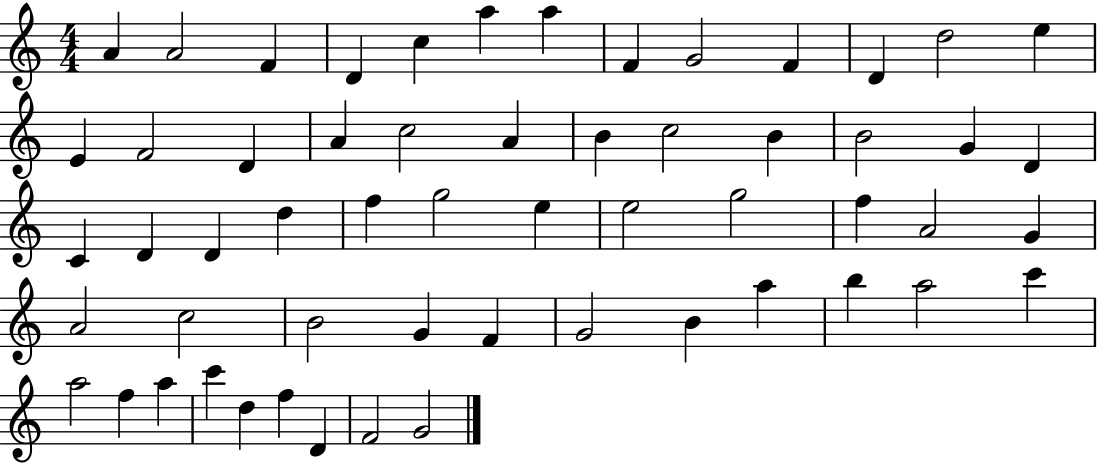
A4/q A4/h F4/q D4/q C5/q A5/q A5/q F4/q G4/h F4/q D4/q D5/h E5/q E4/q F4/h D4/q A4/q C5/h A4/q B4/q C5/h B4/q B4/h G4/q D4/q C4/q D4/q D4/q D5/q F5/q G5/h E5/q E5/h G5/h F5/q A4/h G4/q A4/h C5/h B4/h G4/q F4/q G4/h B4/q A5/q B5/q A5/h C6/q A5/h F5/q A5/q C6/q D5/q F5/q D4/q F4/h G4/h